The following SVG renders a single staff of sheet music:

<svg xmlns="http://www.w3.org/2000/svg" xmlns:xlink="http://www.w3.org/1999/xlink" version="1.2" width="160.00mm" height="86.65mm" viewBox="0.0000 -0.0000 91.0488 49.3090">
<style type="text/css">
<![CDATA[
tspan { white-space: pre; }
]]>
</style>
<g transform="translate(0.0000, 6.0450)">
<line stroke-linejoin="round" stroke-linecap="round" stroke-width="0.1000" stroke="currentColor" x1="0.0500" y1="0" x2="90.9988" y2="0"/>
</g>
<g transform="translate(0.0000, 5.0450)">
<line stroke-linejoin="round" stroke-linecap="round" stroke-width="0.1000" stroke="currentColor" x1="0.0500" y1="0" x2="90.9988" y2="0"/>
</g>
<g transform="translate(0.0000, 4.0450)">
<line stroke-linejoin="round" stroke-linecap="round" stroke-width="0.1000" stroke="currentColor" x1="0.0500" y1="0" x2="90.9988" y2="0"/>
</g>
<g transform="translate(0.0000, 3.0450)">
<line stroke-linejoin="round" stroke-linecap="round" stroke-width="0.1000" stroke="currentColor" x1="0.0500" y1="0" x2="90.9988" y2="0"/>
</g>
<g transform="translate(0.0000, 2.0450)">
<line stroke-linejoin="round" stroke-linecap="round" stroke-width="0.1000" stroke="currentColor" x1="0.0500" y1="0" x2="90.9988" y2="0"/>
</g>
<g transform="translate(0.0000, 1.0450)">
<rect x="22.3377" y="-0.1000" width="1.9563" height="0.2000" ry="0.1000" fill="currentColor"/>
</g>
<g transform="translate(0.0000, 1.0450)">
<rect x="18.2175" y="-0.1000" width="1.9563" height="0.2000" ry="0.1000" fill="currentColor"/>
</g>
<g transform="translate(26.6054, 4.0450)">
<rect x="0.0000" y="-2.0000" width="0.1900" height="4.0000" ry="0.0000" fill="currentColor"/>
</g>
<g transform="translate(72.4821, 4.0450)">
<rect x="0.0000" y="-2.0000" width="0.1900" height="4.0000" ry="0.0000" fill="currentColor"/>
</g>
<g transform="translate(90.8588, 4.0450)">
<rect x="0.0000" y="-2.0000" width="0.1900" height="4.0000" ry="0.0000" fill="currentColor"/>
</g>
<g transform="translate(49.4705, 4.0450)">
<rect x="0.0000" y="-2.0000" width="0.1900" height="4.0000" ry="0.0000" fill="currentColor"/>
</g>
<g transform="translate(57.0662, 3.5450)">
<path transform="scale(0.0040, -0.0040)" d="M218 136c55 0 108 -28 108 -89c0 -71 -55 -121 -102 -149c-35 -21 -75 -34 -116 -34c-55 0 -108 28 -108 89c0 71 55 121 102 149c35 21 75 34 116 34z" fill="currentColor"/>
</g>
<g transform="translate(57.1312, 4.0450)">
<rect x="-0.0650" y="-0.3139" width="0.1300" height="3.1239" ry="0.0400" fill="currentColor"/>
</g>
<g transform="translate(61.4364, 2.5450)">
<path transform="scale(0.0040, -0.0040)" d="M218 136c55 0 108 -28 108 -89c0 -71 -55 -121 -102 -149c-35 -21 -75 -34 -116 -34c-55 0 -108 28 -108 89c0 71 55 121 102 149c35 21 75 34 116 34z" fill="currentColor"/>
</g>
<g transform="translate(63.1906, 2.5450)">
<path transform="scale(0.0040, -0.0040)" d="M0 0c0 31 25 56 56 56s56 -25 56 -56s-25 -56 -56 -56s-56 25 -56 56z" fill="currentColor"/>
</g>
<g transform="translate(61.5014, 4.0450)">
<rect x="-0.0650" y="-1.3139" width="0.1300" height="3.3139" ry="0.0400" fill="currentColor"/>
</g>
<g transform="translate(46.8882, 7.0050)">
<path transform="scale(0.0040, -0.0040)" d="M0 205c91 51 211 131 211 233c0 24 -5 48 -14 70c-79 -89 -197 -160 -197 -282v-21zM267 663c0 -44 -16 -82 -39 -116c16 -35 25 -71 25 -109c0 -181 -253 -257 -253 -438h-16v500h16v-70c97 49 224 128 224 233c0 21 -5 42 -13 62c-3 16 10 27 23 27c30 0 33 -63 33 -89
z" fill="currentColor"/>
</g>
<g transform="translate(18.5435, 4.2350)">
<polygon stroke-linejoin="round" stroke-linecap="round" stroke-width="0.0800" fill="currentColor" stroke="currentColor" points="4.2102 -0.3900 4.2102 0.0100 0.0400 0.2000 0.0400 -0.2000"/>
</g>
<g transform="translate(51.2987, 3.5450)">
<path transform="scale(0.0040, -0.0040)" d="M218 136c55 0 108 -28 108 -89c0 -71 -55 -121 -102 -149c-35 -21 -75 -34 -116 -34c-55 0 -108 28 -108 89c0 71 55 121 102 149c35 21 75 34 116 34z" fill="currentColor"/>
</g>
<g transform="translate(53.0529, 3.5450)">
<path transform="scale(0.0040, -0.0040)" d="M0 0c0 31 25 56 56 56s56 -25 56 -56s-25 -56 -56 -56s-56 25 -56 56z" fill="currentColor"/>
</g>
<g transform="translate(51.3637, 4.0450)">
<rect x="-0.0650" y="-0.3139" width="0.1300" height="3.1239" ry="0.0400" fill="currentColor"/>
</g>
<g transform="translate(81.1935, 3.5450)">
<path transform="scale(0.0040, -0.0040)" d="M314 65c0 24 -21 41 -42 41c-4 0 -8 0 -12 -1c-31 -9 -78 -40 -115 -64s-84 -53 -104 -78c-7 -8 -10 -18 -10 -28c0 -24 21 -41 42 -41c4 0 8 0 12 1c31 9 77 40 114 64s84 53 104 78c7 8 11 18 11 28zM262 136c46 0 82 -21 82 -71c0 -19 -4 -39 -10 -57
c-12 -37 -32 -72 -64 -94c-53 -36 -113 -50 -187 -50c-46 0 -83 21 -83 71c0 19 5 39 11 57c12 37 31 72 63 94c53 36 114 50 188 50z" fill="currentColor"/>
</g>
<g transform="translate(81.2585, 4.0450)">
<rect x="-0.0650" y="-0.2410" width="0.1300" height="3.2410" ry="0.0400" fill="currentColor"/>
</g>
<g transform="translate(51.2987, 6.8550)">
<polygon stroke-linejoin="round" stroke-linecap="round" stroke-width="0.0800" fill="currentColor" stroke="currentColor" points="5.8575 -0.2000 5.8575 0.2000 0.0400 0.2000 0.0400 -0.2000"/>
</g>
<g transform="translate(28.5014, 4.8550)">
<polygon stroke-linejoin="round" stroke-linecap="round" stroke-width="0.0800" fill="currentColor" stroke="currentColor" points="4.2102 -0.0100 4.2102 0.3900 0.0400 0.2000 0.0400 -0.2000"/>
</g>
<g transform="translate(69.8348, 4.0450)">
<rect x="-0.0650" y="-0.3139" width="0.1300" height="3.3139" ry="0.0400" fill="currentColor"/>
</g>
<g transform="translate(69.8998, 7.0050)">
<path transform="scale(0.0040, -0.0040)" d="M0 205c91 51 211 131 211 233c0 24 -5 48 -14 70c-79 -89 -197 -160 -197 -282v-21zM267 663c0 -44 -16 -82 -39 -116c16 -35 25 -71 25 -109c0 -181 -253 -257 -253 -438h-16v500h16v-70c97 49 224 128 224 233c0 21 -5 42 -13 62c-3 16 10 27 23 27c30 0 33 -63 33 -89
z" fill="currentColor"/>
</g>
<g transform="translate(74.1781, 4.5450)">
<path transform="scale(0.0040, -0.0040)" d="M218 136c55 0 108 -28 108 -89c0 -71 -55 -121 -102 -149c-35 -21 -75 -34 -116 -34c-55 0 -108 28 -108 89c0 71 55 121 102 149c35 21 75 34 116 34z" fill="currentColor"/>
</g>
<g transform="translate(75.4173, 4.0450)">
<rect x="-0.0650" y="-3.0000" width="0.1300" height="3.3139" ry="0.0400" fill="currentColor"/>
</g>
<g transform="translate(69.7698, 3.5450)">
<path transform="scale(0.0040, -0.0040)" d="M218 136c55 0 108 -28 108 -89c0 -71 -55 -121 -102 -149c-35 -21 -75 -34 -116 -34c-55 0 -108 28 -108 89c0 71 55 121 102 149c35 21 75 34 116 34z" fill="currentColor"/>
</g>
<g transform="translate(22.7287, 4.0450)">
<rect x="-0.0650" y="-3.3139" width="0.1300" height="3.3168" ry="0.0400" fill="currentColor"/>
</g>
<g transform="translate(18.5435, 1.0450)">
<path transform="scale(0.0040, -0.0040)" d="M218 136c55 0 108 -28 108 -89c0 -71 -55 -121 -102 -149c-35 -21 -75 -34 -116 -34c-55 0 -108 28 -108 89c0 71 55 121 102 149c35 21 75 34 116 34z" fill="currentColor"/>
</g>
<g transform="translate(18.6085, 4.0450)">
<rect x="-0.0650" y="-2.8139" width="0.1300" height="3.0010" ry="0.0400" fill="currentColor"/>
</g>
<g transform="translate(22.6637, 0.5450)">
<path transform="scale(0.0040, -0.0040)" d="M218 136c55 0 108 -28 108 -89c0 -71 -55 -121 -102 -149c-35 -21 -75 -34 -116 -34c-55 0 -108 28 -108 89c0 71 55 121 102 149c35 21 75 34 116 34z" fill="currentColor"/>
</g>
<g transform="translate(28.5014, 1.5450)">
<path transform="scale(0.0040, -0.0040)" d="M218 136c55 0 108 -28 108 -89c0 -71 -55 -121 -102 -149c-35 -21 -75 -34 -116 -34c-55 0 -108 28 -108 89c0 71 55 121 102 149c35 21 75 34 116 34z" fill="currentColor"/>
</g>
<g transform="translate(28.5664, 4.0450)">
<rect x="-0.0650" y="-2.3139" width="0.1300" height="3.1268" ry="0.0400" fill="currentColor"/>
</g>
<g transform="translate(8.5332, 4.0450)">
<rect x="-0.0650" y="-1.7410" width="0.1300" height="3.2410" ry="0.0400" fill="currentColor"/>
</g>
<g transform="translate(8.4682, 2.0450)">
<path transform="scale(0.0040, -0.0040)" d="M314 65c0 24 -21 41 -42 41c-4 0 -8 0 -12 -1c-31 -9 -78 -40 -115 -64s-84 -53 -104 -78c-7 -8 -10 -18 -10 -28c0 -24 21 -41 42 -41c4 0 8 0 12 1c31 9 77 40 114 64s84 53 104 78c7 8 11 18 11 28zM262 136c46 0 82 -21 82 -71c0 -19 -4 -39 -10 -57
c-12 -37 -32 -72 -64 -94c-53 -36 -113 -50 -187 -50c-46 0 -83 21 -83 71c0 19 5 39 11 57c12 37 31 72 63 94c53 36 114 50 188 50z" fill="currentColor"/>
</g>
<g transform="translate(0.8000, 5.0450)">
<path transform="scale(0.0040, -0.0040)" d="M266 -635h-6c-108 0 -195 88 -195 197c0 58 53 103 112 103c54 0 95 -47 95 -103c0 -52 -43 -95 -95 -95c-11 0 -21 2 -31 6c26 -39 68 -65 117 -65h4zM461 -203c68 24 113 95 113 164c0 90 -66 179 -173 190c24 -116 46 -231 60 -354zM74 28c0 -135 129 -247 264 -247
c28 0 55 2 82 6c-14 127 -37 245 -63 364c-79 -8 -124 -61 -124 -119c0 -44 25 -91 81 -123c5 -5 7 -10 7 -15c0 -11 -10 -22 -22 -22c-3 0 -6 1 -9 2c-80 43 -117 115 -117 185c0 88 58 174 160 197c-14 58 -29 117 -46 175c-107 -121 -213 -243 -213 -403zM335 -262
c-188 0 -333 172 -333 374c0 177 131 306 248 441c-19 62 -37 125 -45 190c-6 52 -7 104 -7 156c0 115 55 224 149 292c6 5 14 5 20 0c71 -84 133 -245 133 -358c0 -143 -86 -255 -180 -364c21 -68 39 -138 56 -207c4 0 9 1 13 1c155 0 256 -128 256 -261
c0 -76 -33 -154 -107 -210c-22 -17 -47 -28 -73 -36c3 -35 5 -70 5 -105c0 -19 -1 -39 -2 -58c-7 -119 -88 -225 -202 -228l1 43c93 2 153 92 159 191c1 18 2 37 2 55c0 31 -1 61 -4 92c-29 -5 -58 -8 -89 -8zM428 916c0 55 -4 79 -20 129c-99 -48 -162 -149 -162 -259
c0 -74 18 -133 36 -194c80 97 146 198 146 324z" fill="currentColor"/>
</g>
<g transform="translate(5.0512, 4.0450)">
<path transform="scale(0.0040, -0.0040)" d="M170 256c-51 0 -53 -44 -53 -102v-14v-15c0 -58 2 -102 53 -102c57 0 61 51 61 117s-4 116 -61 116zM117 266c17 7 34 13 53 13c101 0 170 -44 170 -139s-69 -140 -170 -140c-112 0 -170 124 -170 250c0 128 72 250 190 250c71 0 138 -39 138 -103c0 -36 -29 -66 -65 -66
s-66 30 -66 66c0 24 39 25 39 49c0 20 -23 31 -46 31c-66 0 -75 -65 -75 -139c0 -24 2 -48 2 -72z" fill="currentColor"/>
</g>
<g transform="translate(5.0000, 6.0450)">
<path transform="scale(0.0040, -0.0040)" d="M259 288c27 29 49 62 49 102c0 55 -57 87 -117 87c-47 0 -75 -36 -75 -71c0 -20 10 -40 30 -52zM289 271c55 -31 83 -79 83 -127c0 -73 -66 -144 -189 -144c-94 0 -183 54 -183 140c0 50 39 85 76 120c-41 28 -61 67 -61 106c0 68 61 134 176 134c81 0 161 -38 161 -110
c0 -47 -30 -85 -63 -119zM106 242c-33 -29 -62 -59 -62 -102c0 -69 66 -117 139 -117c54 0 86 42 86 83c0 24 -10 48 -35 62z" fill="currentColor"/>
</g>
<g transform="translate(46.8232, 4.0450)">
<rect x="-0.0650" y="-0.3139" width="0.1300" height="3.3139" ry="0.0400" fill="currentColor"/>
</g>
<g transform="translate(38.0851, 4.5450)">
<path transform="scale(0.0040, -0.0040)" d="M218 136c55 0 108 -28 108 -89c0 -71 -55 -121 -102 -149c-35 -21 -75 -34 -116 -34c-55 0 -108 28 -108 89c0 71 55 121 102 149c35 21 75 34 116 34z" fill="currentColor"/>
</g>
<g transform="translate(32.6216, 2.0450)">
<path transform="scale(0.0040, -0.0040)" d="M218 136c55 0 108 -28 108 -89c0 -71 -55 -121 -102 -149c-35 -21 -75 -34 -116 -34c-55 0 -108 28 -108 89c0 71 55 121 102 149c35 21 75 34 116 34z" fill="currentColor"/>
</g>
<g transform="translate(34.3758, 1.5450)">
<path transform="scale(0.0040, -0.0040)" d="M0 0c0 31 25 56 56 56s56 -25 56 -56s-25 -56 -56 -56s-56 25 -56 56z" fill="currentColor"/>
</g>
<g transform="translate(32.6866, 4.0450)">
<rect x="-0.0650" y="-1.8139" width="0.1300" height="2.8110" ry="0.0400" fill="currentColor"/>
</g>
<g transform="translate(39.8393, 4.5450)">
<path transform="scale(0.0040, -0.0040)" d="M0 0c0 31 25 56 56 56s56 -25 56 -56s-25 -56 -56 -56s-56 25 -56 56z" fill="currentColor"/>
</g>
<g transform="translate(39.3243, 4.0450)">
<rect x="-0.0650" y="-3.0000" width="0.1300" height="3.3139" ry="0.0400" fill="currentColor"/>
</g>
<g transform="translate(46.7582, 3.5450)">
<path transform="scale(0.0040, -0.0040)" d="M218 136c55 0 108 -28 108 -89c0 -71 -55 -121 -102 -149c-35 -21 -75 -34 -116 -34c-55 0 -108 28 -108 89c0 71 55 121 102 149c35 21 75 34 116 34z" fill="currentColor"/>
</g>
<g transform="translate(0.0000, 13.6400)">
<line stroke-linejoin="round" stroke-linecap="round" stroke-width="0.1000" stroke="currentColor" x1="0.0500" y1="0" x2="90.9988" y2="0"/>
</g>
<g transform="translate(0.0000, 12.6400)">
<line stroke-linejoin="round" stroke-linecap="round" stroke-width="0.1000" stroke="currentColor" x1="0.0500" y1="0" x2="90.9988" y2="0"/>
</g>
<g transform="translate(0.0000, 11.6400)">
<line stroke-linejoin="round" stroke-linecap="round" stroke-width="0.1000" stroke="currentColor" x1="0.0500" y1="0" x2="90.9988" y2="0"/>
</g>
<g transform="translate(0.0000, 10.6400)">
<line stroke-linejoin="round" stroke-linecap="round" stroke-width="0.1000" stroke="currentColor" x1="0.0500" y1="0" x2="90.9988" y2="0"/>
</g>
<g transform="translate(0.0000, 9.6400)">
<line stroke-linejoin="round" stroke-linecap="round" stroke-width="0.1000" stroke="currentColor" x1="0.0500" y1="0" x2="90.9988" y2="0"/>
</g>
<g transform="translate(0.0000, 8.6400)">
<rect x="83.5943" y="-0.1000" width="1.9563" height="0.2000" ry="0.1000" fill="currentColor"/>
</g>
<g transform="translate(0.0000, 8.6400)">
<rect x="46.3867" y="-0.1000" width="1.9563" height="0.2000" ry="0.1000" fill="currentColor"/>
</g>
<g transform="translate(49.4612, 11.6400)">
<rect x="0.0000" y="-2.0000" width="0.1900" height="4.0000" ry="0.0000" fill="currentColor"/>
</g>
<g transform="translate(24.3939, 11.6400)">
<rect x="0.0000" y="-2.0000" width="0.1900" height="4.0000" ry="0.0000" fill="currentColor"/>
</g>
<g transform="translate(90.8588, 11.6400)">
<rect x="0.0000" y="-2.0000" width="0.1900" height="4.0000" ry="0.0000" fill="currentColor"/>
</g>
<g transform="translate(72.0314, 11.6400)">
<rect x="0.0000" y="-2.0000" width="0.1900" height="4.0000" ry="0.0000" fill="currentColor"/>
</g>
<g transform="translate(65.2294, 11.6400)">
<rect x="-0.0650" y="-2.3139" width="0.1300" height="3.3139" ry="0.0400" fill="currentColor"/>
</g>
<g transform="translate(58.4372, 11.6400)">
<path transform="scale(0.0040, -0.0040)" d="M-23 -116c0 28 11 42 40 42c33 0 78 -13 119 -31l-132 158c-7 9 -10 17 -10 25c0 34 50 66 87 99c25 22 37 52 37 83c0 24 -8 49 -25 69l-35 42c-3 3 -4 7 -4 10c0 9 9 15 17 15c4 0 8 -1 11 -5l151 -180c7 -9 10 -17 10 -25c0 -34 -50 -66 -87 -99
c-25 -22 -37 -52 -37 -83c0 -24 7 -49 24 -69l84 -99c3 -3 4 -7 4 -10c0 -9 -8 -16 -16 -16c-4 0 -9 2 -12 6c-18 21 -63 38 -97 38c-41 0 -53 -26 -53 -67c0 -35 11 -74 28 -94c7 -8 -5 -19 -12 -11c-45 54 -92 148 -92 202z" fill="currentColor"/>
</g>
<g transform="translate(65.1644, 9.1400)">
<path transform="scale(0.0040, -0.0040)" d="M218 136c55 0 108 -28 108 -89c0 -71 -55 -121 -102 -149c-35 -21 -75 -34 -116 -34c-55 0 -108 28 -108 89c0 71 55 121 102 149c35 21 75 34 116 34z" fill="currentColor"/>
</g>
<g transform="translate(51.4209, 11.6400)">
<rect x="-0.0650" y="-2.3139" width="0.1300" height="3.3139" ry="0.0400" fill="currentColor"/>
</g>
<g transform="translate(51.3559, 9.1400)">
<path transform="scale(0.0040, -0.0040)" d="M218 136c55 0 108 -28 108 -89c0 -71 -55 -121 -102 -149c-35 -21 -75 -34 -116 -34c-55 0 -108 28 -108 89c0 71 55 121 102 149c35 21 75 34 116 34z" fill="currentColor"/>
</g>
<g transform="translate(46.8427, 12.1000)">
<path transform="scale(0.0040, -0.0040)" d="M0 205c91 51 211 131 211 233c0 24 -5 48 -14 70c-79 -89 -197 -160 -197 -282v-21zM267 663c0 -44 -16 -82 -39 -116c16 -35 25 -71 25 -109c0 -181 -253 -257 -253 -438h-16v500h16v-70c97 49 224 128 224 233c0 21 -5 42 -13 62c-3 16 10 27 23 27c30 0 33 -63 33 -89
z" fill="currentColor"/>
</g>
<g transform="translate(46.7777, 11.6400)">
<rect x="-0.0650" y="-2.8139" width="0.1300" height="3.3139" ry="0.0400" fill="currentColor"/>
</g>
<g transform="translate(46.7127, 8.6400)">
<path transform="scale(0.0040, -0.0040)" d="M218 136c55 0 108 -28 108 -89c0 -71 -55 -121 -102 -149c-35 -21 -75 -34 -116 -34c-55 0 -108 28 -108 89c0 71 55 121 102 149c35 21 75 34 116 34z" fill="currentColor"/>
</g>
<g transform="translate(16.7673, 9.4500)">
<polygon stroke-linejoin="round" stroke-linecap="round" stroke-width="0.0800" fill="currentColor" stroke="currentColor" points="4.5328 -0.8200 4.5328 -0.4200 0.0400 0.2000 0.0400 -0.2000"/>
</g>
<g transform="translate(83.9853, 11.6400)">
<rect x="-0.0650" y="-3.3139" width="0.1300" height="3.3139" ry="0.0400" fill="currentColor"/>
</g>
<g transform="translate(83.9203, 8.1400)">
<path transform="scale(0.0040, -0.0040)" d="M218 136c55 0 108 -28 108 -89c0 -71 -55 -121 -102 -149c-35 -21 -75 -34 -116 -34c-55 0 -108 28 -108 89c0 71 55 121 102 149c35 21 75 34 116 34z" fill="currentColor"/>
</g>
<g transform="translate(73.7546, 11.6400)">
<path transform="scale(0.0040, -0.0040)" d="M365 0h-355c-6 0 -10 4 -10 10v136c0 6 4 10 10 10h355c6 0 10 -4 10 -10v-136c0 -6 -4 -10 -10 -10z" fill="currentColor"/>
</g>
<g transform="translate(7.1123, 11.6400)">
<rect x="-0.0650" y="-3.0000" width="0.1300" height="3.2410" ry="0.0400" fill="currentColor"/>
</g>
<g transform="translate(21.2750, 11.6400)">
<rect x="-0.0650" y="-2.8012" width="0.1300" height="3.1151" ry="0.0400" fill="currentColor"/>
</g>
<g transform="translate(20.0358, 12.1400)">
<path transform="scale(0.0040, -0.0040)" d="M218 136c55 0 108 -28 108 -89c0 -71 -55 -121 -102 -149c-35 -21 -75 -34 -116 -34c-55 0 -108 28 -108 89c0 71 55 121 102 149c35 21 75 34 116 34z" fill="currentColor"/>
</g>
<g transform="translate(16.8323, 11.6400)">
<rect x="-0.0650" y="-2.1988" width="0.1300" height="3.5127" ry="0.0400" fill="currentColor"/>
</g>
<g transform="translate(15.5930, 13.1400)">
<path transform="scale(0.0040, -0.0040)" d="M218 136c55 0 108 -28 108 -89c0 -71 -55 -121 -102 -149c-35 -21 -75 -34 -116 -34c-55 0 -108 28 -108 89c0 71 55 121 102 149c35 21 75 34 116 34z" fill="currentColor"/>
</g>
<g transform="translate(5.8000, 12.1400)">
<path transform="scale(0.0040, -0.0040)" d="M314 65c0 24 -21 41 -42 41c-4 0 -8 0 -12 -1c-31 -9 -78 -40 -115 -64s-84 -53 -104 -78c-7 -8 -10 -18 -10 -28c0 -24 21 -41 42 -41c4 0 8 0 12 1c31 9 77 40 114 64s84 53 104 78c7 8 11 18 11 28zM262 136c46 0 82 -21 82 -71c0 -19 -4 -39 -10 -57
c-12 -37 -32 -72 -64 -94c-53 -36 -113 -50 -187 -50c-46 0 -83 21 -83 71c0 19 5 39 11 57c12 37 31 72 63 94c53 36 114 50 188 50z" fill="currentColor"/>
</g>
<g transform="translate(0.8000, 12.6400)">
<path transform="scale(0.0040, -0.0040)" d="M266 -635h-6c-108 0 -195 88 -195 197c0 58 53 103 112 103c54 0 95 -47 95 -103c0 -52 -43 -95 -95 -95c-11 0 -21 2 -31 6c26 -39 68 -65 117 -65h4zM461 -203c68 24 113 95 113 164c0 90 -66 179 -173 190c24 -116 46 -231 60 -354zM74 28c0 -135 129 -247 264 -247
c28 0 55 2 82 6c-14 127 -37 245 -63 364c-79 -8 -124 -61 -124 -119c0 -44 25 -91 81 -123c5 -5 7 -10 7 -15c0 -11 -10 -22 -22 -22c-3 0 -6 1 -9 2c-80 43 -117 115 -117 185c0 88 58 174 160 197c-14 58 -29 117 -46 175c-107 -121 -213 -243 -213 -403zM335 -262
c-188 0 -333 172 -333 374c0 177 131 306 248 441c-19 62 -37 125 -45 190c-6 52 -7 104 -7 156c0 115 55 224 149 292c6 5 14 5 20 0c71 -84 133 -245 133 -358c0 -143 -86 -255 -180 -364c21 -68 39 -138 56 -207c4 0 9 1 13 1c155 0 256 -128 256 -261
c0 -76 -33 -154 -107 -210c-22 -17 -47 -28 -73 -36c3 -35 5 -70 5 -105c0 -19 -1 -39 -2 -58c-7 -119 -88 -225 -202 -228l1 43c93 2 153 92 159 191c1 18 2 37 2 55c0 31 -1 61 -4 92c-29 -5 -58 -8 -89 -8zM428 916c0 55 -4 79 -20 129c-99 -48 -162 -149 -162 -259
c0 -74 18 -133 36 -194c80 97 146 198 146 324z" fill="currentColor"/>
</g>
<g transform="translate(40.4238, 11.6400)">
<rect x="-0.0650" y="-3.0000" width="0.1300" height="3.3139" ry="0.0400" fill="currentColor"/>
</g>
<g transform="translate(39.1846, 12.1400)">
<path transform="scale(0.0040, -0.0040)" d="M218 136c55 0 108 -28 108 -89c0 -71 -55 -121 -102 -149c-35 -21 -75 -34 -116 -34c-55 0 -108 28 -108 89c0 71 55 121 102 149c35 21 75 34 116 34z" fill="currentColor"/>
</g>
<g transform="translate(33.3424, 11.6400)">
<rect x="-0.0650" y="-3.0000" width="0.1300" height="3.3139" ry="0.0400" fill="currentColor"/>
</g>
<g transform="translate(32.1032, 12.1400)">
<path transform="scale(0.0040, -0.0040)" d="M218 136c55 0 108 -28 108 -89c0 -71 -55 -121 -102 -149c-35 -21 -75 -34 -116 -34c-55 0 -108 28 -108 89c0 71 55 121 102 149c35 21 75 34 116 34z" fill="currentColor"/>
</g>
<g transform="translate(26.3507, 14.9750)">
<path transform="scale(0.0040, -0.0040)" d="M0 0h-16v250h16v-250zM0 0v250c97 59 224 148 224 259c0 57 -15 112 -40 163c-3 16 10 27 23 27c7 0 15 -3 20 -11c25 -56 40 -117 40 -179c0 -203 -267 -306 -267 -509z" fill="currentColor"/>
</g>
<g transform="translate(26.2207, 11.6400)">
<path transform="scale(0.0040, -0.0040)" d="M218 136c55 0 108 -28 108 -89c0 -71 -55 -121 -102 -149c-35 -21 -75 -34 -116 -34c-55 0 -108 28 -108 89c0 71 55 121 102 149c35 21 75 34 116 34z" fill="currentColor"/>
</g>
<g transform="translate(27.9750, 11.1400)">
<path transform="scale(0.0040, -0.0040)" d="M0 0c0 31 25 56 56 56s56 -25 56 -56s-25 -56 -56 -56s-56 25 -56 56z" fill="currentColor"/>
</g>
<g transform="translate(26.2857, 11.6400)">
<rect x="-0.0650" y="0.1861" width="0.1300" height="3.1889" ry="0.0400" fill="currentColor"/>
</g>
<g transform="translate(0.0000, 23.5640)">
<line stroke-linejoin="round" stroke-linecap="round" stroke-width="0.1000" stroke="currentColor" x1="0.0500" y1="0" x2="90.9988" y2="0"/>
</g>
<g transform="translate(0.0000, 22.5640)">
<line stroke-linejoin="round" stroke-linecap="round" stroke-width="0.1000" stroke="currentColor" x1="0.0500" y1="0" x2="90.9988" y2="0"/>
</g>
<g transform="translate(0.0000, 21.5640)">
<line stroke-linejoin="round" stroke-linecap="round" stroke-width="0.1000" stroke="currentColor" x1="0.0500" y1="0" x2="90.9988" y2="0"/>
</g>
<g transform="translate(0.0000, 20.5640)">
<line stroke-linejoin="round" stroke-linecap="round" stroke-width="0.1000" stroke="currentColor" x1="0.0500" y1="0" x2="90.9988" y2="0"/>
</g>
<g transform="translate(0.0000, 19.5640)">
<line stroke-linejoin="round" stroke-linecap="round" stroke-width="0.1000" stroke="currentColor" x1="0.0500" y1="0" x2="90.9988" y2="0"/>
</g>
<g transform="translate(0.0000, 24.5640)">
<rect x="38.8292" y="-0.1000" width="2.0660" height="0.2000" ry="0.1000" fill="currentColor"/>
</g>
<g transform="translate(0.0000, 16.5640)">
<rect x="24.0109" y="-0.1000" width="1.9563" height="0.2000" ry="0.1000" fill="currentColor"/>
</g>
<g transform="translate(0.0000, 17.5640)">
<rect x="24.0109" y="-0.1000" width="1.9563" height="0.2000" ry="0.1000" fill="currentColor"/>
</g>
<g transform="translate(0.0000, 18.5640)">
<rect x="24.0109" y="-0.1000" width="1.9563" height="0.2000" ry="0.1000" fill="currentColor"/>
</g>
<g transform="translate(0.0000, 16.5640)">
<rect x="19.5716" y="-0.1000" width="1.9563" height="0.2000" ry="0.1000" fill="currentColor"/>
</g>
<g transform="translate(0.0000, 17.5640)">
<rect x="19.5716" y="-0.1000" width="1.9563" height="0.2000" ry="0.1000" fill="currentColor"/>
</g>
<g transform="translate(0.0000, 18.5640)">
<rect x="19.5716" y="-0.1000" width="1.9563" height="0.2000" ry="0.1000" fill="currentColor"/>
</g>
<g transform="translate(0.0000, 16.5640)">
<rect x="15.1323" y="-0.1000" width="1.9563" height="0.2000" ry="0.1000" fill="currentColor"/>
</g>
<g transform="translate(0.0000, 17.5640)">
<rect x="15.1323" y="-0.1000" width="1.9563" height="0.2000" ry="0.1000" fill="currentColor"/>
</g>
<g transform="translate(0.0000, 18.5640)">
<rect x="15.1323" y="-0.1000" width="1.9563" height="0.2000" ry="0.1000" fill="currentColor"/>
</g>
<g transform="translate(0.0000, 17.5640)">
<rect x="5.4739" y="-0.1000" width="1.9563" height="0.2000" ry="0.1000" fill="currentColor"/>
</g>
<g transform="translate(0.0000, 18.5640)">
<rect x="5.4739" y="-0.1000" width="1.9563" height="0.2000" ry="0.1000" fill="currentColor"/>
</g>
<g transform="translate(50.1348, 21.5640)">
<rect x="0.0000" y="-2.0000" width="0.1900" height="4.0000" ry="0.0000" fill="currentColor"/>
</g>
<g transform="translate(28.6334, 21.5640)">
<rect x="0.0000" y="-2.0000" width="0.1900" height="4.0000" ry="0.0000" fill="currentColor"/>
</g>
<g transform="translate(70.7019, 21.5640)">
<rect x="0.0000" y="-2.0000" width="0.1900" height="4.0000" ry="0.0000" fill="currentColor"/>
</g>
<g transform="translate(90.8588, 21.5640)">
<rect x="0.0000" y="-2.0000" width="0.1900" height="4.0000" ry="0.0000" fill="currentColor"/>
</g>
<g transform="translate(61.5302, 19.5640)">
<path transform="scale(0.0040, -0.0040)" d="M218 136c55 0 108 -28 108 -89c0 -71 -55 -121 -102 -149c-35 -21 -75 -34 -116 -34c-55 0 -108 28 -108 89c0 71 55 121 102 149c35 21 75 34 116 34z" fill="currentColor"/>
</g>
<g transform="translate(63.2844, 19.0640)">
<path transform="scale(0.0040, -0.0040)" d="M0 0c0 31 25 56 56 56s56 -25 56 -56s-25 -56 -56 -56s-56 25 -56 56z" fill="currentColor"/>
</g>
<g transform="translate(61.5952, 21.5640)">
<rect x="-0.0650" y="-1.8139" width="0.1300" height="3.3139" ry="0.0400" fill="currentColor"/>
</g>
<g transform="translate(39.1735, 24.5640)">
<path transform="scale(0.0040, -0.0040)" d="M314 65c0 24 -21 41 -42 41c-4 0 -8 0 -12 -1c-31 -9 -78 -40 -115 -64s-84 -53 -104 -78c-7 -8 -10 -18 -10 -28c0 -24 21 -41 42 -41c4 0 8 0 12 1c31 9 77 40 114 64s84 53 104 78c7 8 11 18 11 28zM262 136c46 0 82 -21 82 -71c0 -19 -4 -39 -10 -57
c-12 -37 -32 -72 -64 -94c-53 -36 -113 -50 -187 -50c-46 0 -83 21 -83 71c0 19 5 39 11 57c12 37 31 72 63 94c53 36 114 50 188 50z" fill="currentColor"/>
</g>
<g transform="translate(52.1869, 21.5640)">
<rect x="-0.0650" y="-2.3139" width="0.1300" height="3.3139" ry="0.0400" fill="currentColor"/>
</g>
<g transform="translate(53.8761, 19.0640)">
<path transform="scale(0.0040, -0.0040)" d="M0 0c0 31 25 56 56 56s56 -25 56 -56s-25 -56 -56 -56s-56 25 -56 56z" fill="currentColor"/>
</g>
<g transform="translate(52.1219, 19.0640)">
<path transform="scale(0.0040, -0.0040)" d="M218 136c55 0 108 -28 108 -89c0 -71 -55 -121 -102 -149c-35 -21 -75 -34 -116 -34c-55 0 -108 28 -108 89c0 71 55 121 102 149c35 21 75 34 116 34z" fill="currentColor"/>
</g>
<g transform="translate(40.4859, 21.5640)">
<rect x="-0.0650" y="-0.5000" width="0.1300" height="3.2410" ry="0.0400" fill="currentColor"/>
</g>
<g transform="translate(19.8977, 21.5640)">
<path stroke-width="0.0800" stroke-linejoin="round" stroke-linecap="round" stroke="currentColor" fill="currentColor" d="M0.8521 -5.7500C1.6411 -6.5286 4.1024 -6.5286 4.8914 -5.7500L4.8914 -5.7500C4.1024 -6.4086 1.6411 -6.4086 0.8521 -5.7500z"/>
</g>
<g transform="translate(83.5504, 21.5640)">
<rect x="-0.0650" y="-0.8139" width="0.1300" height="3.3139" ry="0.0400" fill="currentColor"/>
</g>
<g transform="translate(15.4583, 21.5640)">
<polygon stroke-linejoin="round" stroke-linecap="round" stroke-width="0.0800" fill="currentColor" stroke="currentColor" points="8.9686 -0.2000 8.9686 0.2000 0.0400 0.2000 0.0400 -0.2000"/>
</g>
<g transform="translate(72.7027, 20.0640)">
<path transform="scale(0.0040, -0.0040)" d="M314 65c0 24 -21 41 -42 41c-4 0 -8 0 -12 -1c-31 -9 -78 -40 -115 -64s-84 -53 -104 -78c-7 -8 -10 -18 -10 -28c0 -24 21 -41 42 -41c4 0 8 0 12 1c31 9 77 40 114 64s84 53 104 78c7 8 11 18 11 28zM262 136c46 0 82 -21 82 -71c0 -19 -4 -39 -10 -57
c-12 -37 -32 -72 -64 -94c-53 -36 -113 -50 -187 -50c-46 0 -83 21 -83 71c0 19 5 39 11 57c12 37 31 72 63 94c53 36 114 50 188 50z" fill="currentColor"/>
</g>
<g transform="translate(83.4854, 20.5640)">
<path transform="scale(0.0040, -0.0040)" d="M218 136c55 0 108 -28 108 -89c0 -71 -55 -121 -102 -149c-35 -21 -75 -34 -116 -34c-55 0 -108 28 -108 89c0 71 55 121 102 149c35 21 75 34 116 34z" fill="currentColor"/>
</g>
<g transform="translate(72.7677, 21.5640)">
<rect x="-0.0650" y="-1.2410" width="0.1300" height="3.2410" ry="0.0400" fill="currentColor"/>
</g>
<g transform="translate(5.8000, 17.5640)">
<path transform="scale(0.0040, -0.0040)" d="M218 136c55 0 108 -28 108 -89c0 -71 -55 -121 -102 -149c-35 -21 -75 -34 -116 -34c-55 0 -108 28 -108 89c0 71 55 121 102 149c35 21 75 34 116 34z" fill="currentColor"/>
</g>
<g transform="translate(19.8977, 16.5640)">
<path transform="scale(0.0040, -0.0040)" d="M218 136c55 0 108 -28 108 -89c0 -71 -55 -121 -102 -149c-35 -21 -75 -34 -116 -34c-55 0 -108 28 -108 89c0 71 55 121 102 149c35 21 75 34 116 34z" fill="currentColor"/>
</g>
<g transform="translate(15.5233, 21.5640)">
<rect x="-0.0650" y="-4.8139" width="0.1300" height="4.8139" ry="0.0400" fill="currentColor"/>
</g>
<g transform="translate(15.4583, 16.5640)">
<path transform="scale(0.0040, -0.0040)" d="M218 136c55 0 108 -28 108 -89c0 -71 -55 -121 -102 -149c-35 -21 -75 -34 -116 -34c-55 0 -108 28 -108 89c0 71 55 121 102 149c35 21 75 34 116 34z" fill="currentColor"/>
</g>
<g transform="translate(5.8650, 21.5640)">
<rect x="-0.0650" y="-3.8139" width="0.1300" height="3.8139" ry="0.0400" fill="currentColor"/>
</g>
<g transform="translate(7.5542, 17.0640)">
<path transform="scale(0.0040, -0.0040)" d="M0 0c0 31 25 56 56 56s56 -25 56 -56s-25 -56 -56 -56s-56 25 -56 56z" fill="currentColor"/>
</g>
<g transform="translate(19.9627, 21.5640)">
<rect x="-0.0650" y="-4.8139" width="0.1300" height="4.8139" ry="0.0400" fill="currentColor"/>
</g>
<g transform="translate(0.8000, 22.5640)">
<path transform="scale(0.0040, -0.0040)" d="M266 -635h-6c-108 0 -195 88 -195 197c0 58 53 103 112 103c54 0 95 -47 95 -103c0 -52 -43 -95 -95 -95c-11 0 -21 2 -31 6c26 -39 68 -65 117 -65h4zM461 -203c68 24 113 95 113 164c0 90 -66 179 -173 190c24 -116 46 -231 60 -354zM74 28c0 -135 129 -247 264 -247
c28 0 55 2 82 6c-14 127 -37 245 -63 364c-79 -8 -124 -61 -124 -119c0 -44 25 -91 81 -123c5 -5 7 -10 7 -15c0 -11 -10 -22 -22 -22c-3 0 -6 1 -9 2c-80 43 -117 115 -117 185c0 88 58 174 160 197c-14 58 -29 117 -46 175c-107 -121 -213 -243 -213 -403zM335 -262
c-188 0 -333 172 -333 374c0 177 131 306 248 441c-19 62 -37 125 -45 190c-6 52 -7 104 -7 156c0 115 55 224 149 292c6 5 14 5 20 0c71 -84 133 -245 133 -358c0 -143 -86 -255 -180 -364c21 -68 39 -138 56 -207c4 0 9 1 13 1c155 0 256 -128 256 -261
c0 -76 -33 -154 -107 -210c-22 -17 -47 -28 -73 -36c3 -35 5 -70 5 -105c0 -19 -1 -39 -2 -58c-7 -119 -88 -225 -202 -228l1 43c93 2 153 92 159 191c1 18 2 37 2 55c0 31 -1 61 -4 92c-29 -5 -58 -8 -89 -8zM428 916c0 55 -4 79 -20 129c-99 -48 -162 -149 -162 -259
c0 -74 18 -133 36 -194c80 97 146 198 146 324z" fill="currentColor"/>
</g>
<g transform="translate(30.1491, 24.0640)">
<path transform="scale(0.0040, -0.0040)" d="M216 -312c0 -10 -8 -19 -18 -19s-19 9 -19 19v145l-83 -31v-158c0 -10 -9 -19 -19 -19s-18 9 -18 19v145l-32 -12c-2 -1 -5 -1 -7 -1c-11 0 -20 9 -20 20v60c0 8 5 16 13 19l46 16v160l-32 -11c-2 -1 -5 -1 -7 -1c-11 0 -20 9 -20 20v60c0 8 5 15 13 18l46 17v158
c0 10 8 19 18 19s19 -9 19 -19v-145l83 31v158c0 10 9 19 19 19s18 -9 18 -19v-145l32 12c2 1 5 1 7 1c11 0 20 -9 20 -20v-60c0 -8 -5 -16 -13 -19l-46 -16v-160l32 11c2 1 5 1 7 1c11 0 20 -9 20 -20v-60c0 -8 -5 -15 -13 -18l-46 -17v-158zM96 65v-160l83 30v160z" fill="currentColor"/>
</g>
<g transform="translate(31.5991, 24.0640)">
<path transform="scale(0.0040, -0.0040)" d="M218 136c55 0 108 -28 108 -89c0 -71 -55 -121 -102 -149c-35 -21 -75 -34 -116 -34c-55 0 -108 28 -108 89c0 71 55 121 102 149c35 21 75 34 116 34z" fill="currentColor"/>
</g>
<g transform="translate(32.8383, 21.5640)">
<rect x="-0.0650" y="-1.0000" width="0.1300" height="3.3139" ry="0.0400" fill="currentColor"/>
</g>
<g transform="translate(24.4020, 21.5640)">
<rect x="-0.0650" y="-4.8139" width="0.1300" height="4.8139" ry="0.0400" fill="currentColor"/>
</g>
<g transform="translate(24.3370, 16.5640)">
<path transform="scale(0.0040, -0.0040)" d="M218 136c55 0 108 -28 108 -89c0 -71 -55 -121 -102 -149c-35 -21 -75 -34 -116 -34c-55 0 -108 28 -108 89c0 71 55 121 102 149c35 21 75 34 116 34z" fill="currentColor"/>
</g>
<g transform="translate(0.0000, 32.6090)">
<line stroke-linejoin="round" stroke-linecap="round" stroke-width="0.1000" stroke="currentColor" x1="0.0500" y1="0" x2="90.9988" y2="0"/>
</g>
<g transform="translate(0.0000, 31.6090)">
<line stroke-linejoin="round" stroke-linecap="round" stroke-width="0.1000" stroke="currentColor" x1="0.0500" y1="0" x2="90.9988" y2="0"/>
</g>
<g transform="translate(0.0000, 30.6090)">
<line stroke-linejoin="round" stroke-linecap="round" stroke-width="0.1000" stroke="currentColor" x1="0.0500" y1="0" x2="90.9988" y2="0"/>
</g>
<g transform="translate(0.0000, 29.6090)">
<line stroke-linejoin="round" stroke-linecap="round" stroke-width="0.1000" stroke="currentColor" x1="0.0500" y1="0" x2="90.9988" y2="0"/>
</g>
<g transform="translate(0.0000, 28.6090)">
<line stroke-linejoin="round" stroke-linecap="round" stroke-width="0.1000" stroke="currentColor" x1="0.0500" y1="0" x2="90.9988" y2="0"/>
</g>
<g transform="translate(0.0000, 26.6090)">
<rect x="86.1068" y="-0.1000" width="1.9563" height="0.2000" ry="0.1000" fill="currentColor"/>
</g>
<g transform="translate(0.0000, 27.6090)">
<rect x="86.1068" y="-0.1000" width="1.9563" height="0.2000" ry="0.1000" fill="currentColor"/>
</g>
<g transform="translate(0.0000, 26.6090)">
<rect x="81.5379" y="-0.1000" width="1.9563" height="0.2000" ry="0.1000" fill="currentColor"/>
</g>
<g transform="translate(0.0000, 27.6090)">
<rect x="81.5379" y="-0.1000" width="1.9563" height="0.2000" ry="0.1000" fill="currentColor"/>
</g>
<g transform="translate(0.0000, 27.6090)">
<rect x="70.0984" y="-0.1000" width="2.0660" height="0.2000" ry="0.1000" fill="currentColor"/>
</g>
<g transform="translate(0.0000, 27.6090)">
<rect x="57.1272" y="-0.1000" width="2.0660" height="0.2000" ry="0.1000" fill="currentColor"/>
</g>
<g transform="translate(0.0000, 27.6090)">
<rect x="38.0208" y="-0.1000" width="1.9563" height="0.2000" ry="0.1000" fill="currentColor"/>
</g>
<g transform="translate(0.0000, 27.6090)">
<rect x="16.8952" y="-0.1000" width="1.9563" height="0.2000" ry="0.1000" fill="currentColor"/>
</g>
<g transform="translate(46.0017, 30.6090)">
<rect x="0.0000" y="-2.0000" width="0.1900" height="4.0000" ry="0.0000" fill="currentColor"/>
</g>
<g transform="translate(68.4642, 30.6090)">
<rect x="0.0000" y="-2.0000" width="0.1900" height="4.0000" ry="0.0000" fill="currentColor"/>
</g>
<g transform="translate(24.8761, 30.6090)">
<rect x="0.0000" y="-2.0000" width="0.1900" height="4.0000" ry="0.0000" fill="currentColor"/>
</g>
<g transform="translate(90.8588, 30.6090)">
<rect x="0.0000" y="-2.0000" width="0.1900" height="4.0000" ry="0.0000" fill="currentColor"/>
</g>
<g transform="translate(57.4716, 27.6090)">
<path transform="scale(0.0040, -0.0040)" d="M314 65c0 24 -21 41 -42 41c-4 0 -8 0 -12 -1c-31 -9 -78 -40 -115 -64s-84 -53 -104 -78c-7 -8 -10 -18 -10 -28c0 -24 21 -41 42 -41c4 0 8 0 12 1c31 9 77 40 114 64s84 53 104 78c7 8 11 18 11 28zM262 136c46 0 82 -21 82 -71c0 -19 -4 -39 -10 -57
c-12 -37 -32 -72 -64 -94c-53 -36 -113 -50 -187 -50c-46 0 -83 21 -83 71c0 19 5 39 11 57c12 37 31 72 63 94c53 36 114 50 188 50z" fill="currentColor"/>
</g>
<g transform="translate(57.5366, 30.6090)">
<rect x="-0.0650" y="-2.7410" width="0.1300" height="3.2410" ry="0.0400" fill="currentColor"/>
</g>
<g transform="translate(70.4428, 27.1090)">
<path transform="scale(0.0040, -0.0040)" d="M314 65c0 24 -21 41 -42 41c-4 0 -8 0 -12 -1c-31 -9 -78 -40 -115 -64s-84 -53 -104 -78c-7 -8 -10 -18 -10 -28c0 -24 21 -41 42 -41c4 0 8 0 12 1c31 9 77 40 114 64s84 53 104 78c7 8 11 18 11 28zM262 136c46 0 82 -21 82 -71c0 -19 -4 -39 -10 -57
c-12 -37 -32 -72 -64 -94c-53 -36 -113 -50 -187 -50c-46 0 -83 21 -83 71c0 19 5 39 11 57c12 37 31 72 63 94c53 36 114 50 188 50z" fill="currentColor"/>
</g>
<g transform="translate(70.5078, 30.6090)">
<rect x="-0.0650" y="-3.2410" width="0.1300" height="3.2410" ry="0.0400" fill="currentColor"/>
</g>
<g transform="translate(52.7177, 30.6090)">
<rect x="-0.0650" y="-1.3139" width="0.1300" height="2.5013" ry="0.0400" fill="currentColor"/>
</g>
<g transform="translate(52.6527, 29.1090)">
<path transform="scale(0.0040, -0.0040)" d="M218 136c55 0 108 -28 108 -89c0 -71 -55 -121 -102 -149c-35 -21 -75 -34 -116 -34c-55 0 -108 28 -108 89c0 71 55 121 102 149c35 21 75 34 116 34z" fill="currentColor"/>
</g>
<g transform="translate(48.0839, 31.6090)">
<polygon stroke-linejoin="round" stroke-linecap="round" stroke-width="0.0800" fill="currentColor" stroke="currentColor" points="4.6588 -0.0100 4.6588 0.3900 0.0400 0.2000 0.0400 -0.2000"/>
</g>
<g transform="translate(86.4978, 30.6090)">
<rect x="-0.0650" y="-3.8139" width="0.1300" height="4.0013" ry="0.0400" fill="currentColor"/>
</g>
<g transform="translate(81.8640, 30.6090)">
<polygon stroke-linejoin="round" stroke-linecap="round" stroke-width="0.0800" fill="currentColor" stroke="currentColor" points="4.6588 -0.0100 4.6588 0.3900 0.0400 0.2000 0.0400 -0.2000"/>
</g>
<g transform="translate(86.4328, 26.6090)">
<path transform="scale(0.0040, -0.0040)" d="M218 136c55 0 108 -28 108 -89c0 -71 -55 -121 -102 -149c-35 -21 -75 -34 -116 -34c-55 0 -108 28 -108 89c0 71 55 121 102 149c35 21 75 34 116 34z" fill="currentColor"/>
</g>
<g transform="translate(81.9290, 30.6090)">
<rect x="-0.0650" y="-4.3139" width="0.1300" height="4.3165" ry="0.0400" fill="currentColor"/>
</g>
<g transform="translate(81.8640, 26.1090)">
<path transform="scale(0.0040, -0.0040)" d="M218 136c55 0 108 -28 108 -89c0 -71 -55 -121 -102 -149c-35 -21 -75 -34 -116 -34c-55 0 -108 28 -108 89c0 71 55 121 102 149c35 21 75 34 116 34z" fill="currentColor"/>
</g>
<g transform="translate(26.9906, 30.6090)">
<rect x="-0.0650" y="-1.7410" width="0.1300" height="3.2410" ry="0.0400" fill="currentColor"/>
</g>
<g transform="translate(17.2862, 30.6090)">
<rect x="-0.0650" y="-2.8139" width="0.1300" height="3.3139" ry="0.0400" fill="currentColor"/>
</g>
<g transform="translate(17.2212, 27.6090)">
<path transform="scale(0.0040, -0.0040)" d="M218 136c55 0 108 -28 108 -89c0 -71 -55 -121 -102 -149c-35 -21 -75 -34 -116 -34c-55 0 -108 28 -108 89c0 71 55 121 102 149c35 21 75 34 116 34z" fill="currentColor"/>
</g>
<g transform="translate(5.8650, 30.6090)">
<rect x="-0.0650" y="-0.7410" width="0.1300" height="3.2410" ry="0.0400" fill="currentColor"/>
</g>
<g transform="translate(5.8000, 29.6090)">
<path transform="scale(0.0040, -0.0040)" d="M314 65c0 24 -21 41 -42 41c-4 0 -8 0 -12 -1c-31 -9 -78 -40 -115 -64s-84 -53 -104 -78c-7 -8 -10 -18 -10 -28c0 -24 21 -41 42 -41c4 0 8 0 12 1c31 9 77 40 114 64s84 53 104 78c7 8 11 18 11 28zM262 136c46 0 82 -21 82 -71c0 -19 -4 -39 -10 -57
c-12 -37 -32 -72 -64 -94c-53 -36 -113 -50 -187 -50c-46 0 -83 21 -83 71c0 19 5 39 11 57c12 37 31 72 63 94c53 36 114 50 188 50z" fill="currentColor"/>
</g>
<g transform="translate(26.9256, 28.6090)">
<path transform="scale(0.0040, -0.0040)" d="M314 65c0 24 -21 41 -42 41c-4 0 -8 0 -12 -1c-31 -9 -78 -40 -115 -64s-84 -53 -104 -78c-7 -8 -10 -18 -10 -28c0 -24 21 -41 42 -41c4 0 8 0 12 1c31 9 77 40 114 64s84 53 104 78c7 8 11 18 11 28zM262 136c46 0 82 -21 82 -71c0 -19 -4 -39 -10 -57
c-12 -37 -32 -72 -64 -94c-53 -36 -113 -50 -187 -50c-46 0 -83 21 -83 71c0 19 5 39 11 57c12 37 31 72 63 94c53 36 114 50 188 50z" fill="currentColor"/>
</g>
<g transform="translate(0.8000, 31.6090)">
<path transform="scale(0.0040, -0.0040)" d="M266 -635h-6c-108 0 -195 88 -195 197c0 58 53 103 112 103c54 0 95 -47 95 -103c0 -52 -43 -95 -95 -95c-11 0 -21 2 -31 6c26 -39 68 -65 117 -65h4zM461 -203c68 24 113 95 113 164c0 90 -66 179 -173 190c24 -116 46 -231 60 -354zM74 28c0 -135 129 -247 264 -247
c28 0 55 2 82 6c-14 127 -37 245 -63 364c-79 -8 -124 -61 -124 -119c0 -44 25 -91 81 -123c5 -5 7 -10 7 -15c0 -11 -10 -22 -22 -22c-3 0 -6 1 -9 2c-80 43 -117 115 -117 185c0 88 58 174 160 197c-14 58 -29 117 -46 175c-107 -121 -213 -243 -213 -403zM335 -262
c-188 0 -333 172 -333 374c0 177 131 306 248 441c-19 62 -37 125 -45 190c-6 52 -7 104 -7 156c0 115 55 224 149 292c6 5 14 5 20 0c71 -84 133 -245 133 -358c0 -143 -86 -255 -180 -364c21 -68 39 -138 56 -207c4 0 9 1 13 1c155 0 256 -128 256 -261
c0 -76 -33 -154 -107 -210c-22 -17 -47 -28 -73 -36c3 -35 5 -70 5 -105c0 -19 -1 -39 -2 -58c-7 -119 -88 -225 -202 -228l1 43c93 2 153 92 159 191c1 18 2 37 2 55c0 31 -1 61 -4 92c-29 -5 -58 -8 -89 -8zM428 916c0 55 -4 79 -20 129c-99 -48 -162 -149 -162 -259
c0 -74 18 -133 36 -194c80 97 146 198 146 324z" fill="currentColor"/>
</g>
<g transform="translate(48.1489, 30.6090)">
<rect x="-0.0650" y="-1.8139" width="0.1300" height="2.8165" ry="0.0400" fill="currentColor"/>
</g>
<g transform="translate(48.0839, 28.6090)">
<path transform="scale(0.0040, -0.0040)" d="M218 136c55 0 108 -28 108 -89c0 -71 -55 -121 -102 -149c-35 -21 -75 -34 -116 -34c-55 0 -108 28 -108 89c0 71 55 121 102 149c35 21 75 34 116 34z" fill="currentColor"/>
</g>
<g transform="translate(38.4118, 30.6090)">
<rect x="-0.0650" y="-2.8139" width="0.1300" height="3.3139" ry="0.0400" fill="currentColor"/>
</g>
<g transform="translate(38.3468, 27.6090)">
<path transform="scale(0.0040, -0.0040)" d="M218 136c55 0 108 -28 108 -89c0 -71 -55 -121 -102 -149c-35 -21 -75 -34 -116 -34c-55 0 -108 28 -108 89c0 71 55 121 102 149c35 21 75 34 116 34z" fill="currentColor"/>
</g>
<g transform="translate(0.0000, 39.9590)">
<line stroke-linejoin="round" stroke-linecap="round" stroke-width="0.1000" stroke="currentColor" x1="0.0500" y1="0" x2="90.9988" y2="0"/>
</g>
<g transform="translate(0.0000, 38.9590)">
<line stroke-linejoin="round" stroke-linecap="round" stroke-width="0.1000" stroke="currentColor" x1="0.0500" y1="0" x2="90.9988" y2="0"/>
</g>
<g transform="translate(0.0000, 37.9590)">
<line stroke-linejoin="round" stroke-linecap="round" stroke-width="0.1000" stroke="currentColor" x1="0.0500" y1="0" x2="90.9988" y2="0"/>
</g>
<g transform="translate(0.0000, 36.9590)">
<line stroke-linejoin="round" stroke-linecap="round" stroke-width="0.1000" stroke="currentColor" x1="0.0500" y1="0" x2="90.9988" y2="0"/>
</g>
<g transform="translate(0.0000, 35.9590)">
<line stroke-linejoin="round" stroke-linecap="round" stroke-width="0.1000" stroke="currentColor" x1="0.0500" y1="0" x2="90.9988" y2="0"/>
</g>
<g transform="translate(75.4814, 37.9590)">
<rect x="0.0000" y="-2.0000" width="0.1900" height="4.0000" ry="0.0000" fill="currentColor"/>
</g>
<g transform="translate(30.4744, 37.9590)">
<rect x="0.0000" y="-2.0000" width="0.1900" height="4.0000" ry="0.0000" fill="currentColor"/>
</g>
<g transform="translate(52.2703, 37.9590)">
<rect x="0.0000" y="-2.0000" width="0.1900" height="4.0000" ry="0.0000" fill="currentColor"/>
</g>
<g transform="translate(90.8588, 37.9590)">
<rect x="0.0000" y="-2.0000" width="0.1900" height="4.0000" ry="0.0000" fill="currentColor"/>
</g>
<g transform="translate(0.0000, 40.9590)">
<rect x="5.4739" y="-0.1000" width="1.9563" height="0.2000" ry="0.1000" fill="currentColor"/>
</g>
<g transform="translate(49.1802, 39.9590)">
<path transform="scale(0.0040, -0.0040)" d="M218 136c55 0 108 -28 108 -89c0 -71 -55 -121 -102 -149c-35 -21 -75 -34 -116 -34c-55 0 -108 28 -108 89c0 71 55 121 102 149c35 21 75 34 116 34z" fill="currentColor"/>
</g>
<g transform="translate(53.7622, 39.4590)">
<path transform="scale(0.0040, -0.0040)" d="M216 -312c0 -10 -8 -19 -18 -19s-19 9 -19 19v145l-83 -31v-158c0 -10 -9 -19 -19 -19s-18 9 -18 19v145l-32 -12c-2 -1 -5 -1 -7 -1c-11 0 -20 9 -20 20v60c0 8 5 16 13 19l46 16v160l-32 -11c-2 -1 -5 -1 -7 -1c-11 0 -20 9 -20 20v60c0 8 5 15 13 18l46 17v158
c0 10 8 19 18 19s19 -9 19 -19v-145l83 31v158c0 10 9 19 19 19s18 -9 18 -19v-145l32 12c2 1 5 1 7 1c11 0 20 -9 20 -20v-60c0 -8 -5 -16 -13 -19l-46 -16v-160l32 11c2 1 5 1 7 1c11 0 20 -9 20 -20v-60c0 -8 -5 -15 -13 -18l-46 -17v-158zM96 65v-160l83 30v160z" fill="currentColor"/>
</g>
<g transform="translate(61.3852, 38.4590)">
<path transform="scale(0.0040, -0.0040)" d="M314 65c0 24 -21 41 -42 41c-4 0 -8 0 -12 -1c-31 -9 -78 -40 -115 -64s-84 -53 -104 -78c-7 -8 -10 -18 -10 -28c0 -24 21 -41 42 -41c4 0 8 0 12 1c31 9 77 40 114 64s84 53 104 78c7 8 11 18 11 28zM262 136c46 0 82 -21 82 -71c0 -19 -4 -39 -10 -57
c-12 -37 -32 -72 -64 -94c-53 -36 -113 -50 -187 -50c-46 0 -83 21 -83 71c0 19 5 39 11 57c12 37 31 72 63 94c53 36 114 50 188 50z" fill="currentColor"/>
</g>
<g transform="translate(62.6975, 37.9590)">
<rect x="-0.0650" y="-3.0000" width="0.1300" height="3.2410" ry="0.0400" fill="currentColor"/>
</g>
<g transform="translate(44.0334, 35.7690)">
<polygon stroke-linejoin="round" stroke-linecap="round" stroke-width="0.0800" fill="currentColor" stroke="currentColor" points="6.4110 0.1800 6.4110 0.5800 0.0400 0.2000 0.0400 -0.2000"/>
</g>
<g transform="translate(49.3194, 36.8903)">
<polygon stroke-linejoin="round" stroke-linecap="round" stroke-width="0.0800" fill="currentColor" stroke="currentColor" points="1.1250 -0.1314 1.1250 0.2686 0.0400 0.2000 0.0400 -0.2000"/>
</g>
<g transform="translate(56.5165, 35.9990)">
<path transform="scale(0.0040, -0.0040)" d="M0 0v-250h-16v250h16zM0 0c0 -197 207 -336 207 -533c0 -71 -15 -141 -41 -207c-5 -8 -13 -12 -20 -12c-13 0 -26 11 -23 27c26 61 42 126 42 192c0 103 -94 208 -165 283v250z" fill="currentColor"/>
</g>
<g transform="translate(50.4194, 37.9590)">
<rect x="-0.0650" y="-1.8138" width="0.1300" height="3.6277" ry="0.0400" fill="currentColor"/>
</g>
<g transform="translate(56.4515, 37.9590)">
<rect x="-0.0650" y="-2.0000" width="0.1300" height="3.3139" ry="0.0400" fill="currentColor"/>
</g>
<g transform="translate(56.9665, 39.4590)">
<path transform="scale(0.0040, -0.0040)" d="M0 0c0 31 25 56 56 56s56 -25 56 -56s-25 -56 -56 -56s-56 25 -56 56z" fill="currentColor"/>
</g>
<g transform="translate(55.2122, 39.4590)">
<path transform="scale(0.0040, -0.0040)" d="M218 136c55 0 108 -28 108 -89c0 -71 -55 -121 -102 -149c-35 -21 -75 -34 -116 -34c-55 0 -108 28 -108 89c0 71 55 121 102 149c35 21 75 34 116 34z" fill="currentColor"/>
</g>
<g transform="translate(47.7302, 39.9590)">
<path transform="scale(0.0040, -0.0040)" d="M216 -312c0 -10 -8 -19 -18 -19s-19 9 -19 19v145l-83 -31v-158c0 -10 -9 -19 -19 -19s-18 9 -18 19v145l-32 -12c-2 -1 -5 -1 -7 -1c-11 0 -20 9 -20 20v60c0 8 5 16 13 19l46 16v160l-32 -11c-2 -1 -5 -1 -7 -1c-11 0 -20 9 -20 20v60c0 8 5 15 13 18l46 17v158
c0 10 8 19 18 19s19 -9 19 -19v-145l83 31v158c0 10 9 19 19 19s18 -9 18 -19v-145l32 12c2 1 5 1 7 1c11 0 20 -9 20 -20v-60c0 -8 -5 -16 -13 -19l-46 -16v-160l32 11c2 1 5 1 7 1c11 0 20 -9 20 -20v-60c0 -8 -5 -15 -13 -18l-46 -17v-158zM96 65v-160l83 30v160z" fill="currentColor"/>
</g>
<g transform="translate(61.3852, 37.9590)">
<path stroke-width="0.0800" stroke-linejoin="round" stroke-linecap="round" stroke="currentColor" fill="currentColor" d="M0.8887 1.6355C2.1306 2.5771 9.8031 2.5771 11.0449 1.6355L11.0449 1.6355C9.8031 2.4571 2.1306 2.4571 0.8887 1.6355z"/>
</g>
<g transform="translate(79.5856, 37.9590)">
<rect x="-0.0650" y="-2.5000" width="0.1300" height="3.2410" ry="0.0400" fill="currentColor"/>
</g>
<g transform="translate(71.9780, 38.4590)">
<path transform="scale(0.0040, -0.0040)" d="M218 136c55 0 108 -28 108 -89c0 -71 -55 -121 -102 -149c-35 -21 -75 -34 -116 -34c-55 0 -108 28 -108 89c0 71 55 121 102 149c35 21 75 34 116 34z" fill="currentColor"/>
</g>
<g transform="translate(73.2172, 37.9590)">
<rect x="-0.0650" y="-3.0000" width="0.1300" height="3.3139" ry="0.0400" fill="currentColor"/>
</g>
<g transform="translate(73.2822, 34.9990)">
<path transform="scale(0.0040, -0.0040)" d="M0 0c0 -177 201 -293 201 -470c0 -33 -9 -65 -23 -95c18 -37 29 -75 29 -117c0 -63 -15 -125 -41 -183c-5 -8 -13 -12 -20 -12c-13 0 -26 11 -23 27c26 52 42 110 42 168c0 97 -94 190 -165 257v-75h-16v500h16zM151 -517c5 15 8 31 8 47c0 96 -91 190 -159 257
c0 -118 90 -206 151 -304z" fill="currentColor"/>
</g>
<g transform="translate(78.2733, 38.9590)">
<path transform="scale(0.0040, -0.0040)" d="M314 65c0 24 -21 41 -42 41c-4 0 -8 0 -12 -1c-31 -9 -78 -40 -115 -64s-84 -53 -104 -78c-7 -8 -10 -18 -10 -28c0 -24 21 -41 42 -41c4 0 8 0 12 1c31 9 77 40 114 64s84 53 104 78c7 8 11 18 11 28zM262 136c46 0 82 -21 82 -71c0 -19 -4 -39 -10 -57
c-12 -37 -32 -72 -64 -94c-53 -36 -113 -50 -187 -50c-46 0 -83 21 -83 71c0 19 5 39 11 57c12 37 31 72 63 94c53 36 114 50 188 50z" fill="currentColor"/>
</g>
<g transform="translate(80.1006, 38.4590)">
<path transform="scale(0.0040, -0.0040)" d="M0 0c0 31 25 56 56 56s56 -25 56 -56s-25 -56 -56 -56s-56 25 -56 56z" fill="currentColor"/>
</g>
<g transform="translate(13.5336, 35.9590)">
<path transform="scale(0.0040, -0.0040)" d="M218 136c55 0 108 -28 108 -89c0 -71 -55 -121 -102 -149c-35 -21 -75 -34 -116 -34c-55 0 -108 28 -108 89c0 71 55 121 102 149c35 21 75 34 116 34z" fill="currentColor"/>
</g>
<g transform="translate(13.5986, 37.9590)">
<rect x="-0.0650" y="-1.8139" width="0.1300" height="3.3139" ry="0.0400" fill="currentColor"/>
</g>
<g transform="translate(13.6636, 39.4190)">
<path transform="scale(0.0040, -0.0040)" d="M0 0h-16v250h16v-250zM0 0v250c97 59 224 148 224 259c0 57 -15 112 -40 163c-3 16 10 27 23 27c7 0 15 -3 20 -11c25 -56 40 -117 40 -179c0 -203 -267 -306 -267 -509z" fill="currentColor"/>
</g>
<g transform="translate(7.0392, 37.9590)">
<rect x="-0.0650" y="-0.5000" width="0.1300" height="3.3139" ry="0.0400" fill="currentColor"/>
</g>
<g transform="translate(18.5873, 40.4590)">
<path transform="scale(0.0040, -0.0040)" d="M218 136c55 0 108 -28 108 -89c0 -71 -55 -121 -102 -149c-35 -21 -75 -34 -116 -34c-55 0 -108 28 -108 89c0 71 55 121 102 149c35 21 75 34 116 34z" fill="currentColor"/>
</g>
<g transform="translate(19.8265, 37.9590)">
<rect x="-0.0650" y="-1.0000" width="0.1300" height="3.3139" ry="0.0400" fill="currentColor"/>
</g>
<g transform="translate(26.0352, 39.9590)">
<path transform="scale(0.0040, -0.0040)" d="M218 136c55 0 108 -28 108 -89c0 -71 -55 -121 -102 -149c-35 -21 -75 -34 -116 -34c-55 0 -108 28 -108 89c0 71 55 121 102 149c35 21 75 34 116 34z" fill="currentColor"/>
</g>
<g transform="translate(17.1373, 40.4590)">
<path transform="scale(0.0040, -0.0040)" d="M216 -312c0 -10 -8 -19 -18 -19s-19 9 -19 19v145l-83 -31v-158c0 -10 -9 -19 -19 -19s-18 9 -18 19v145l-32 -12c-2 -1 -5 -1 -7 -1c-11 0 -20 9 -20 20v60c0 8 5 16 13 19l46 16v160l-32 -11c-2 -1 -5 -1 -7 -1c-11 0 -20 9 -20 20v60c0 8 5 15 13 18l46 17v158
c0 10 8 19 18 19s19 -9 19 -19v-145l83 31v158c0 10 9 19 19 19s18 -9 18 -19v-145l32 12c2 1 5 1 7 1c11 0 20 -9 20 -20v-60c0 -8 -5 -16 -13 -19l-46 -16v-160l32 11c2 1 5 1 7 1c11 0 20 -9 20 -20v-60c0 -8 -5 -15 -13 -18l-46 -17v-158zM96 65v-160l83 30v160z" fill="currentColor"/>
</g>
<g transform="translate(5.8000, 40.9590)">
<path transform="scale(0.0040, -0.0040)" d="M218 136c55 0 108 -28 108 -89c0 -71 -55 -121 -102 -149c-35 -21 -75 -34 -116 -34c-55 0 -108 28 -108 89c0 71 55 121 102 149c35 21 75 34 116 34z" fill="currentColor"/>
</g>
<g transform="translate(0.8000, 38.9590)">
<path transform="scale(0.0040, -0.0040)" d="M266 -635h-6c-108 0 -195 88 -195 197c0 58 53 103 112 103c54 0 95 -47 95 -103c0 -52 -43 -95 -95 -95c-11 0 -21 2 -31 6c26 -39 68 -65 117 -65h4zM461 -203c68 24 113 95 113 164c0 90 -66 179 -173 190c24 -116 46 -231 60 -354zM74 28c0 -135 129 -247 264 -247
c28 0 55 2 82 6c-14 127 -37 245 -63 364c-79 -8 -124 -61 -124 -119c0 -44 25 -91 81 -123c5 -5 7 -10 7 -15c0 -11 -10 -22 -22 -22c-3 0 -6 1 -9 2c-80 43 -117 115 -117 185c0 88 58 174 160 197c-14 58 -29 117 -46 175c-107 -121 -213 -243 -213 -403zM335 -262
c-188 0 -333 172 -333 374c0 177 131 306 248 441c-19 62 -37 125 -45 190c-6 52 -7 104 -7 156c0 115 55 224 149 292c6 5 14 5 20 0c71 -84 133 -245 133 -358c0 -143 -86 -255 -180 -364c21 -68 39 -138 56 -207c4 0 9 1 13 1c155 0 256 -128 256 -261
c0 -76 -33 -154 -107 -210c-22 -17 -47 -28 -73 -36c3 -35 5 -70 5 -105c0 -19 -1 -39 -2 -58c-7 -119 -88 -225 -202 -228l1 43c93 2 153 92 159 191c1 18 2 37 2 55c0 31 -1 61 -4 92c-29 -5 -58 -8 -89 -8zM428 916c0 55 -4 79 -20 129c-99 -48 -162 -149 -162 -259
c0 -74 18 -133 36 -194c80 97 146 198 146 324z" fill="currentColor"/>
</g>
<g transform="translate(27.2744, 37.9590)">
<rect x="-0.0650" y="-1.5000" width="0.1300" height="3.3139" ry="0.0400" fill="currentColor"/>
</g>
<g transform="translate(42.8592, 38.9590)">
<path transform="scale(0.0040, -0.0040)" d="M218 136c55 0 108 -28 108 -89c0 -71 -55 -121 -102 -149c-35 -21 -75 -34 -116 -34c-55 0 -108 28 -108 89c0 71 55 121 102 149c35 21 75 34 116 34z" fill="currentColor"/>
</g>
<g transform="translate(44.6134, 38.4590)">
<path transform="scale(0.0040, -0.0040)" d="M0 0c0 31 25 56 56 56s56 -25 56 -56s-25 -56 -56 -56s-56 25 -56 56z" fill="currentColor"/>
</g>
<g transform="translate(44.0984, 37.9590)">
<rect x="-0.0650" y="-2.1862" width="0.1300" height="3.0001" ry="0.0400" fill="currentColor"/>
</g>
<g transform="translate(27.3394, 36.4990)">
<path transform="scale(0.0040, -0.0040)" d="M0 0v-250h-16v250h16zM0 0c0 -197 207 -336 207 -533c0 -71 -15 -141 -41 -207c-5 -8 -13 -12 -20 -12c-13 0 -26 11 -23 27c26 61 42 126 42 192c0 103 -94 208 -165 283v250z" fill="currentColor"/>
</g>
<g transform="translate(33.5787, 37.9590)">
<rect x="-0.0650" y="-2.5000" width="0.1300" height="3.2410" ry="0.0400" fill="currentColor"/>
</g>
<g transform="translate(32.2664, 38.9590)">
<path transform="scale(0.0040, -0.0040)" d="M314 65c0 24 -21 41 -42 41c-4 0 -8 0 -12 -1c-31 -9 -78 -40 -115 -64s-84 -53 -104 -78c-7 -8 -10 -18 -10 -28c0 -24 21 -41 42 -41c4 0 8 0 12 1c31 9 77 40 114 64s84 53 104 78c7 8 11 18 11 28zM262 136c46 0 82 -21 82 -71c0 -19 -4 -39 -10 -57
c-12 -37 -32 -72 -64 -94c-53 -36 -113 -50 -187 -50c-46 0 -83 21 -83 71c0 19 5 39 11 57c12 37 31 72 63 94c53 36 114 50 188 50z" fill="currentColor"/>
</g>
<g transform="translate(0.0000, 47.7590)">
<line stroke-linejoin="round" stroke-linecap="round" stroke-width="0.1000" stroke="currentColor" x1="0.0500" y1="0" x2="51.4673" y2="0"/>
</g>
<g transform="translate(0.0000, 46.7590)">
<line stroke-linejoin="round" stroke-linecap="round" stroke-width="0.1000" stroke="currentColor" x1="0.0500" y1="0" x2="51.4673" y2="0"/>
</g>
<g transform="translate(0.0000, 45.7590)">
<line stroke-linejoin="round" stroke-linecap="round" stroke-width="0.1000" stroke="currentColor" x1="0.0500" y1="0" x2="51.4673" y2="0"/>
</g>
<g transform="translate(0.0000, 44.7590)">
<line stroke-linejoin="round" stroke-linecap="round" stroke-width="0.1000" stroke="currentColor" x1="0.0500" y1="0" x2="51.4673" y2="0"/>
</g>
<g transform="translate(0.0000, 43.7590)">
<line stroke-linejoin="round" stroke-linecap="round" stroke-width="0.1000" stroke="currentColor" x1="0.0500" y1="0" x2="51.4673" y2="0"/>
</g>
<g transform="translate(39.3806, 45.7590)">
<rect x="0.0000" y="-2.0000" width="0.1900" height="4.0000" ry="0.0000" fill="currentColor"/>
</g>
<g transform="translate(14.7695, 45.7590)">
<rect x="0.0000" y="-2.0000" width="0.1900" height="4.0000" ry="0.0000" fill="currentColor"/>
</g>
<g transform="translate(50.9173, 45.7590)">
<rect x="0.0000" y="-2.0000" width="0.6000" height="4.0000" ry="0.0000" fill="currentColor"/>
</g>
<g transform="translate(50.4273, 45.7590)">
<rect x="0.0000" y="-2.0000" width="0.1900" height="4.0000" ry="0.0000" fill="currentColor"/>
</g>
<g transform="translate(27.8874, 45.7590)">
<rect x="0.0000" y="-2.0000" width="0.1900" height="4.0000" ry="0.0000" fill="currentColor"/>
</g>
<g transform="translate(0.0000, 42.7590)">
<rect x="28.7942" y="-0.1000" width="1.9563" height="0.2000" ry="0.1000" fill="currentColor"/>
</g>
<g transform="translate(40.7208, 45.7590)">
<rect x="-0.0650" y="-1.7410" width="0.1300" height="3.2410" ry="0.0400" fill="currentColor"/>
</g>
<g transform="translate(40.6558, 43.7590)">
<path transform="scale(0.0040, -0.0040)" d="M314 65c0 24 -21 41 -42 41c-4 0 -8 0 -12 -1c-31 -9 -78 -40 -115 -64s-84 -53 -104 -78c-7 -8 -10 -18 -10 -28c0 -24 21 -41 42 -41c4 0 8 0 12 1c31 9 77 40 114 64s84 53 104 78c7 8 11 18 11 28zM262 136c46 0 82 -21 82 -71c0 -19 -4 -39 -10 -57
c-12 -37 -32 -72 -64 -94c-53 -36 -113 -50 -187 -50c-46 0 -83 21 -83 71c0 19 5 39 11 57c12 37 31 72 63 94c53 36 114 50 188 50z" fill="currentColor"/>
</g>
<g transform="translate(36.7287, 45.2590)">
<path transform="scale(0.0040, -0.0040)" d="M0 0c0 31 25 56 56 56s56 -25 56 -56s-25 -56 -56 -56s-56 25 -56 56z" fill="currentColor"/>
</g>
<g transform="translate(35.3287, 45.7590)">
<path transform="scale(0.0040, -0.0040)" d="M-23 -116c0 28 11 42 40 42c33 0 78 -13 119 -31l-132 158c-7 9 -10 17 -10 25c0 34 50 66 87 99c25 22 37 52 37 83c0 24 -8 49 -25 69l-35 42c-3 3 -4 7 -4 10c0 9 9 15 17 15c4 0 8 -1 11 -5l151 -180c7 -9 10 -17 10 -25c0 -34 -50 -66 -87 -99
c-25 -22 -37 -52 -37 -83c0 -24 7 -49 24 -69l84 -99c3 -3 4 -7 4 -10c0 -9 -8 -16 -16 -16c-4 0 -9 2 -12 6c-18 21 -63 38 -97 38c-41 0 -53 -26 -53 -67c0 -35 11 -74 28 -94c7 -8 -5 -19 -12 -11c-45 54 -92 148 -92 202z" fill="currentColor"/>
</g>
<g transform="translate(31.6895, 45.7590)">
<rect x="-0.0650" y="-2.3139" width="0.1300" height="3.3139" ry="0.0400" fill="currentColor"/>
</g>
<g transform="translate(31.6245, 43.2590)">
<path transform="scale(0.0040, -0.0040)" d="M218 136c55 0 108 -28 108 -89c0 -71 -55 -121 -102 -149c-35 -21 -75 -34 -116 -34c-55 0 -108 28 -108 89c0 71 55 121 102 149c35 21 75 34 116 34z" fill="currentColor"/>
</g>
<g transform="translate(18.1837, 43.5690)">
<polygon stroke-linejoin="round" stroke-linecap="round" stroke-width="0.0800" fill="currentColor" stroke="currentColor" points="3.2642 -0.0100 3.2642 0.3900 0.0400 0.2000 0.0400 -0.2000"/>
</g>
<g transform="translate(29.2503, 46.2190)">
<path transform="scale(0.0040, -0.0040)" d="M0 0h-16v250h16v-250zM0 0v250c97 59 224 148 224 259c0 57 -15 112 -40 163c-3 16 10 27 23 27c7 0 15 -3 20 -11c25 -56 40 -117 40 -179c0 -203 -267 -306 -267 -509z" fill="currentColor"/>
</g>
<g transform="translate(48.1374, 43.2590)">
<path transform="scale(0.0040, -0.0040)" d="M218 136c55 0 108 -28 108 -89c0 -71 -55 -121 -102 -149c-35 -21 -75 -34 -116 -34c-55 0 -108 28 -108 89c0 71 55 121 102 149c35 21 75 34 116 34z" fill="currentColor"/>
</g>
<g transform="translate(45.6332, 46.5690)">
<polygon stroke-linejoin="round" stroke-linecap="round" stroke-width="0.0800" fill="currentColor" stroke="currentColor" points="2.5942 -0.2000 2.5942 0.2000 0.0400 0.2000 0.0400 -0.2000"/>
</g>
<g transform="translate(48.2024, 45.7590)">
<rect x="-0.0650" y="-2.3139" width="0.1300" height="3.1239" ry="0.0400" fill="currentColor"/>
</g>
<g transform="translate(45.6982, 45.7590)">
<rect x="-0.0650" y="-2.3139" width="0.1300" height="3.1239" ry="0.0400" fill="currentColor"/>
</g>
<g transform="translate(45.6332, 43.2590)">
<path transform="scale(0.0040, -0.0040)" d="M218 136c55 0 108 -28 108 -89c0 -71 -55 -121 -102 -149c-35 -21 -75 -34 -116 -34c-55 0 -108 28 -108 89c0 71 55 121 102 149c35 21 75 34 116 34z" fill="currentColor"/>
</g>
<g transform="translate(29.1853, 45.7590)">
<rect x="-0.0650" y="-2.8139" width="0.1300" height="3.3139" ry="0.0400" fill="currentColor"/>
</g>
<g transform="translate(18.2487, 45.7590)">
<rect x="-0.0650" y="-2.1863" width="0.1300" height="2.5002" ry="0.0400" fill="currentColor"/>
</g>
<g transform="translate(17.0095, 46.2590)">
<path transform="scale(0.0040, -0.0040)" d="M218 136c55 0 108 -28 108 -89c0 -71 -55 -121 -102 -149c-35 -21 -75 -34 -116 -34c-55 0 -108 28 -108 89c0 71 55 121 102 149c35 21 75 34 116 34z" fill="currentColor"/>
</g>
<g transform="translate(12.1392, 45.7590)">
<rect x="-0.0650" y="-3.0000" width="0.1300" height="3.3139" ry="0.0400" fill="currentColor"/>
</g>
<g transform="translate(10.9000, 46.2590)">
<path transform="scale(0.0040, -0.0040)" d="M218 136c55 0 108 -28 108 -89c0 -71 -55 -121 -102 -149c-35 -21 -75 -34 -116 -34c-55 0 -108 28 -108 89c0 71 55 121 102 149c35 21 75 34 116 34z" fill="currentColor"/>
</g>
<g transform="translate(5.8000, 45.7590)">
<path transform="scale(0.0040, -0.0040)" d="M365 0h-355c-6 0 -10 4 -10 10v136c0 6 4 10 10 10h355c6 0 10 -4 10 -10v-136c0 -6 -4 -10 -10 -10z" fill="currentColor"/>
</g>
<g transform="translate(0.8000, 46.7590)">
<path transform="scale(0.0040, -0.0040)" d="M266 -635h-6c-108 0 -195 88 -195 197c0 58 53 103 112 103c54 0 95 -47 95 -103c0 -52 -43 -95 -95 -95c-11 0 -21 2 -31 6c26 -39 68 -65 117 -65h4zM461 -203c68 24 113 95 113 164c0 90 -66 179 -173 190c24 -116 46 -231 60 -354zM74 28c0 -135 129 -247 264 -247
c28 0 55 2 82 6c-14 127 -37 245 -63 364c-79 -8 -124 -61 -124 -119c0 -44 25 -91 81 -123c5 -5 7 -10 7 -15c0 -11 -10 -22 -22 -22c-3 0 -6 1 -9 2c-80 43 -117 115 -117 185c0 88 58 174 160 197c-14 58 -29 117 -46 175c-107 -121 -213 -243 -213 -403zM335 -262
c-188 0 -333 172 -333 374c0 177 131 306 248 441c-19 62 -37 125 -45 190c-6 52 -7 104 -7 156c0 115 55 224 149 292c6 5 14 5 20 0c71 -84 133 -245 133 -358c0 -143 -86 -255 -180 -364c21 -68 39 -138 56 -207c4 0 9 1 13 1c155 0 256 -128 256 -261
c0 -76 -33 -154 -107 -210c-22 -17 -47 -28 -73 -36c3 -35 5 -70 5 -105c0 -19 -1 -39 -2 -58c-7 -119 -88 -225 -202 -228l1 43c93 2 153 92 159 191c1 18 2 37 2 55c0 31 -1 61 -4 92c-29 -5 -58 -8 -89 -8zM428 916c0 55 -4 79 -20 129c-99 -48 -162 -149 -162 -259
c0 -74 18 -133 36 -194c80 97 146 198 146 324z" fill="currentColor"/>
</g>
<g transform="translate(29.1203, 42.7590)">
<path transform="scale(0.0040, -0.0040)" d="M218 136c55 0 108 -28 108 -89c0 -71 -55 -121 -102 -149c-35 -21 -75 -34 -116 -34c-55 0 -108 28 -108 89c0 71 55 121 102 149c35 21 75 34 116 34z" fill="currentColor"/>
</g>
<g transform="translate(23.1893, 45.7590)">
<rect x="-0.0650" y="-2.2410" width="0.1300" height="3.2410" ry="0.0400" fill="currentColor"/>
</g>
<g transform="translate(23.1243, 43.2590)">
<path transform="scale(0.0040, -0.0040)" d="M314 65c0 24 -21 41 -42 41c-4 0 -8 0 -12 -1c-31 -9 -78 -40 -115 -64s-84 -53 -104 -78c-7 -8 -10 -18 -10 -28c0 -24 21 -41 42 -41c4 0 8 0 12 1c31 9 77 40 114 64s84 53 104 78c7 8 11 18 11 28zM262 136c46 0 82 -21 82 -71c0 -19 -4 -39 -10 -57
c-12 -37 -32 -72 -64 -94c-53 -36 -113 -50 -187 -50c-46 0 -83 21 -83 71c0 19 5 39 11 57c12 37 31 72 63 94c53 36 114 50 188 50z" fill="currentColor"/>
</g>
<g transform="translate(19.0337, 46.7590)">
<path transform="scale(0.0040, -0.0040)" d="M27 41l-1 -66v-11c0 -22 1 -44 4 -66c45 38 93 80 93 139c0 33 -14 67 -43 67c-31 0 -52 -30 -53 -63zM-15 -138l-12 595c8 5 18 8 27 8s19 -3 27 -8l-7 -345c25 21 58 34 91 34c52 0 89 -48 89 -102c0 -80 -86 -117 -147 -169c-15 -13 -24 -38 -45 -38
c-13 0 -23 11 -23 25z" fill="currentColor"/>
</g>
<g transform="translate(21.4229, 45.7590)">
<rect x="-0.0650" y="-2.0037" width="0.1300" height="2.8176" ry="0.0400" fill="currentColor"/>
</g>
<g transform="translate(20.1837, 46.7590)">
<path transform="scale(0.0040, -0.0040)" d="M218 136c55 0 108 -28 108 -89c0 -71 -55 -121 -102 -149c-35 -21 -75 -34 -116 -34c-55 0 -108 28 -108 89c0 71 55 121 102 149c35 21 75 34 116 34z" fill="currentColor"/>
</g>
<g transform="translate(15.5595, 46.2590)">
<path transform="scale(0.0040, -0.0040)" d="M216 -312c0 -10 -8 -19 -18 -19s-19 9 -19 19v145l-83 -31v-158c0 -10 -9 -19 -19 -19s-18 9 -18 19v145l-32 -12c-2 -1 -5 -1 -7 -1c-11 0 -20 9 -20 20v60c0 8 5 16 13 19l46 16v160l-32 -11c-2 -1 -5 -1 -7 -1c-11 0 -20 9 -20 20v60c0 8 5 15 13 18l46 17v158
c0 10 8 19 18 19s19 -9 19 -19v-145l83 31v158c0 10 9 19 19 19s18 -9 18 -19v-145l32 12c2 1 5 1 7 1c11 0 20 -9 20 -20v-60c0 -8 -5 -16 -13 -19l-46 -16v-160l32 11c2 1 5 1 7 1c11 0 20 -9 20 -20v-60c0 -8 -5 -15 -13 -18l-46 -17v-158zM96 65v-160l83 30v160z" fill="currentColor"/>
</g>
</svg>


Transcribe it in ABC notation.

X:1
T:
M:6/8
L:1/8
K:C
f4 a b | g f3/2 A3 c/2 | c3/2 c e3 c/2 | A2 c4 |
A4 F A | B3/2 A2 A2 a/2 | g2 z2 g2 | z4 b2 |
c'3 e' e'- e' | ^D2 C4 | g3 f3 | e4 d2 |
d4 a2 | f4 a2 | f e a4 | b4 d' c' |
C2 f ^D2 E | G4 G3/2 ^E/2 | ^F3/2 A4- A/2 | G6 |
z4 A2 | ^A _G =g4 | a g2 z3 | f4 g g |]